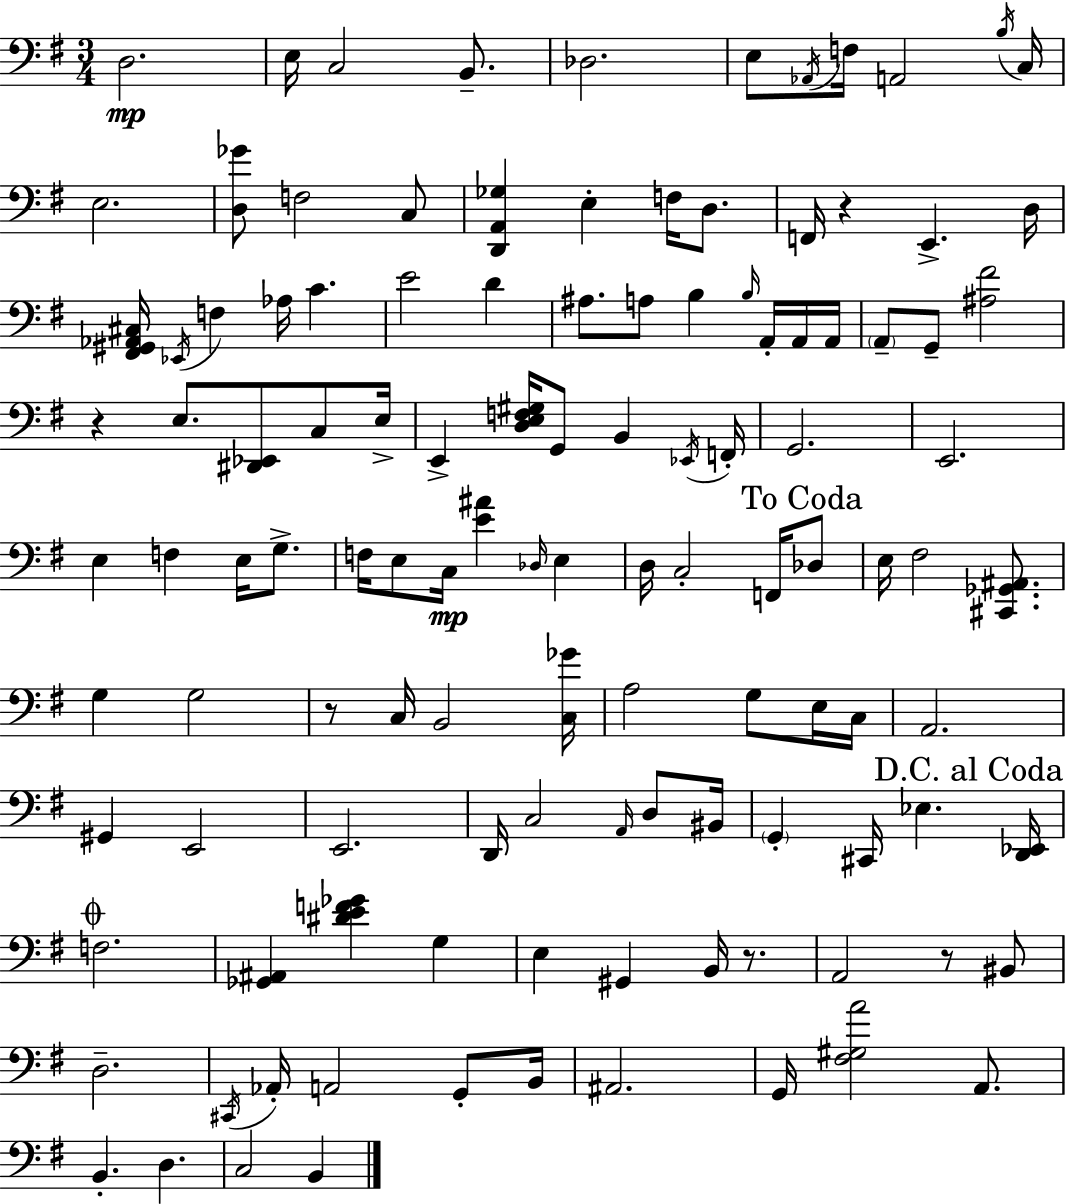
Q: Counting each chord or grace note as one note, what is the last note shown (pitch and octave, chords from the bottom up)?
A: B2